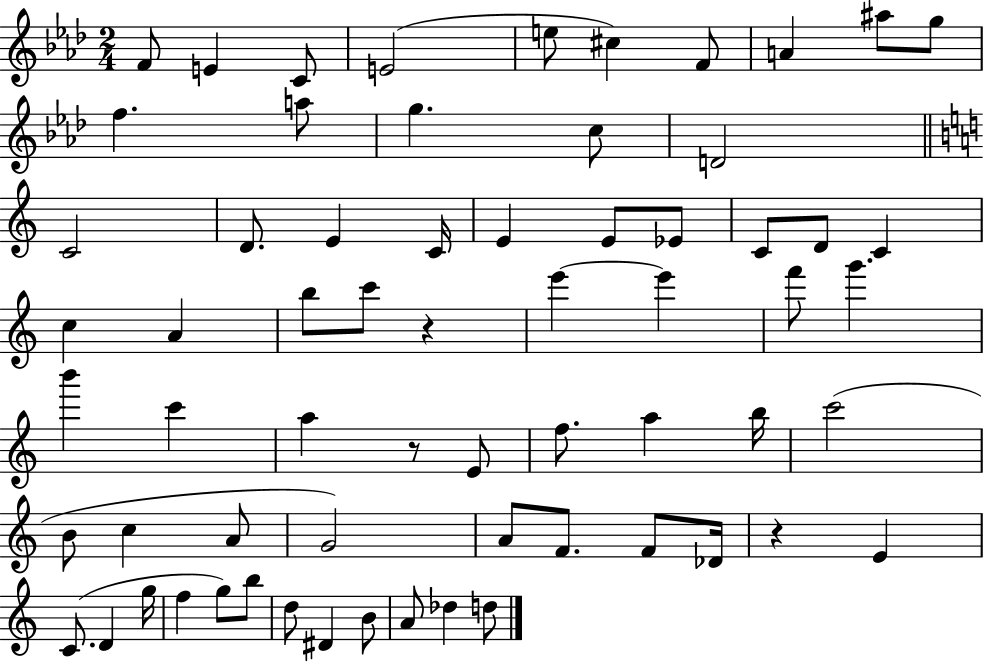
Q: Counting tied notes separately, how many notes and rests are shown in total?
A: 65